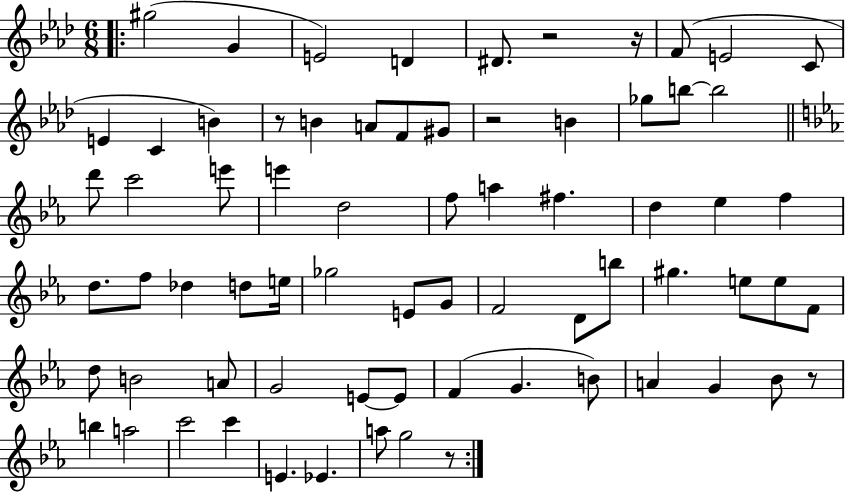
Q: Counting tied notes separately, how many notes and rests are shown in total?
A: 71